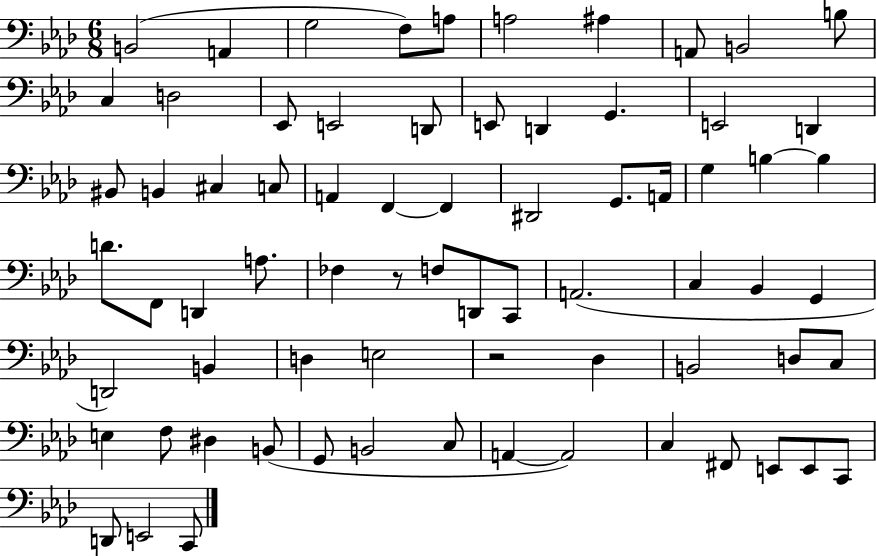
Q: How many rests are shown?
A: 2